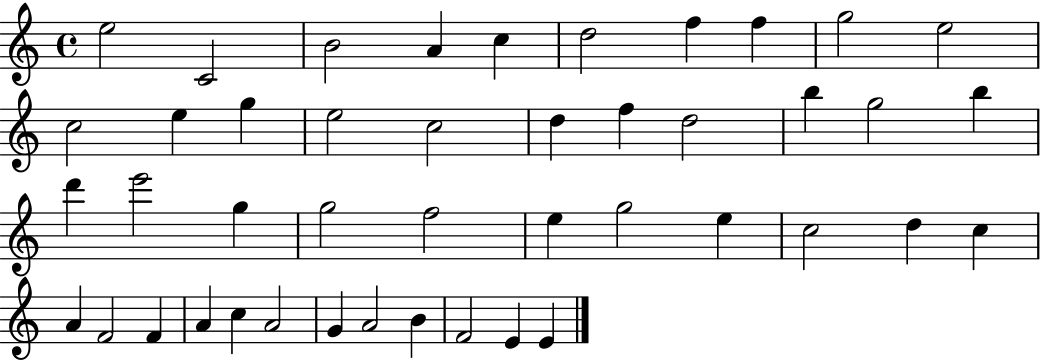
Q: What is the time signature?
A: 4/4